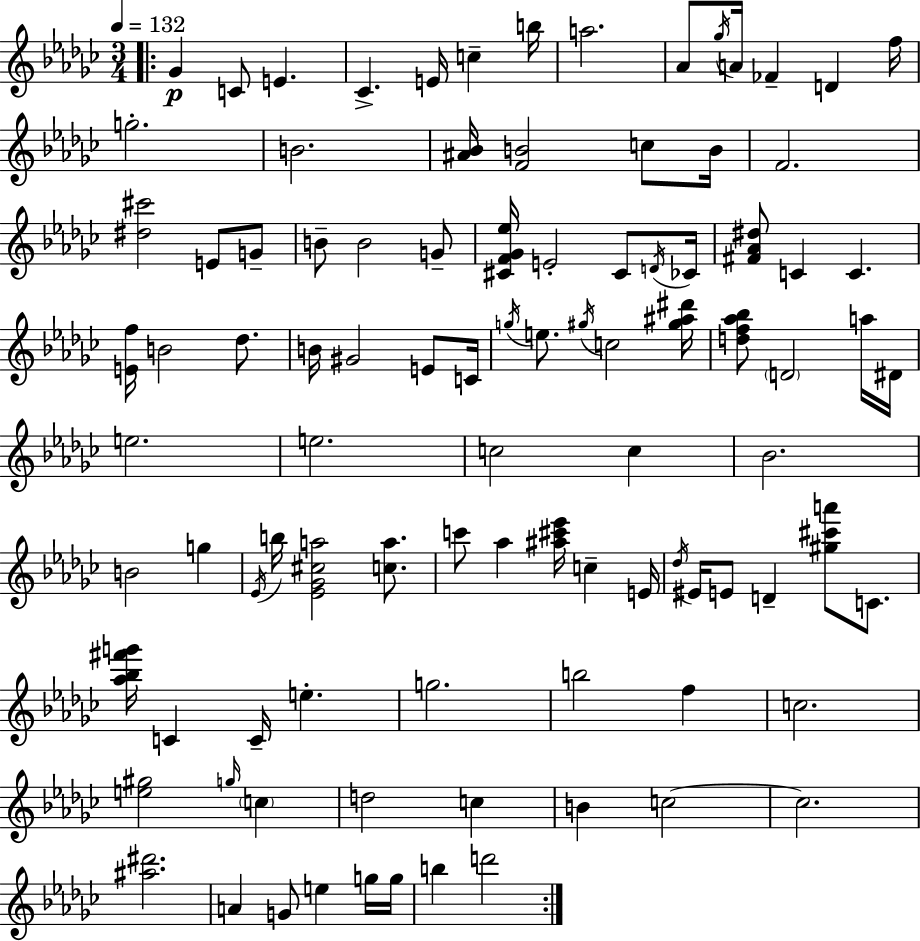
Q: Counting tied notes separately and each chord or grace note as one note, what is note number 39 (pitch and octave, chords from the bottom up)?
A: B4